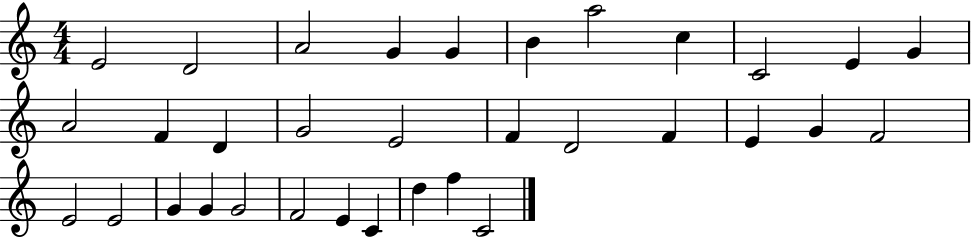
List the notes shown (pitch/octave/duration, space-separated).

E4/h D4/h A4/h G4/q G4/q B4/q A5/h C5/q C4/h E4/q G4/q A4/h F4/q D4/q G4/h E4/h F4/q D4/h F4/q E4/q G4/q F4/h E4/h E4/h G4/q G4/q G4/h F4/h E4/q C4/q D5/q F5/q C4/h